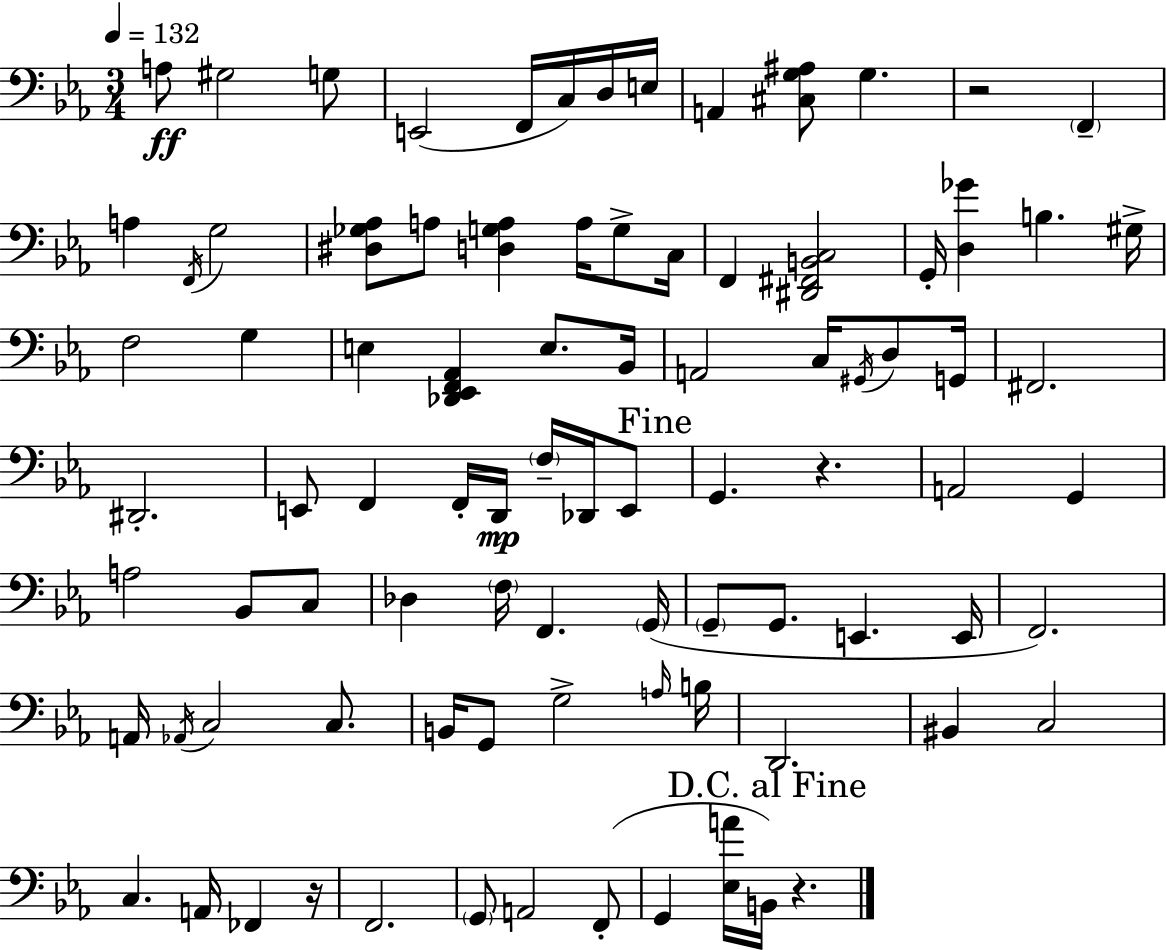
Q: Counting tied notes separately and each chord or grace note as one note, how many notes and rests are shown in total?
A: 88